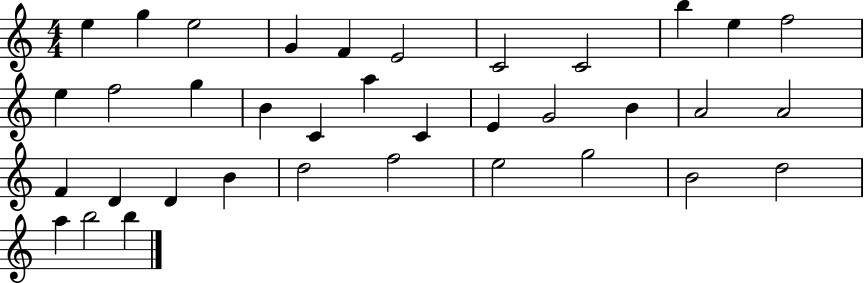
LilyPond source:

{
  \clef treble
  \numericTimeSignature
  \time 4/4
  \key c \major
  e''4 g''4 e''2 | g'4 f'4 e'2 | c'2 c'2 | b''4 e''4 f''2 | \break e''4 f''2 g''4 | b'4 c'4 a''4 c'4 | e'4 g'2 b'4 | a'2 a'2 | \break f'4 d'4 d'4 b'4 | d''2 f''2 | e''2 g''2 | b'2 d''2 | \break a''4 b''2 b''4 | \bar "|."
}